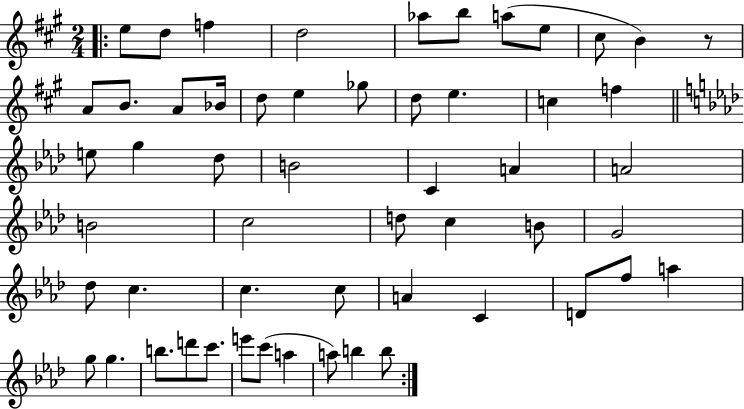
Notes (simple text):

E5/e D5/e F5/q D5/h Ab5/e B5/e A5/e E5/e C#5/e B4/q R/e A4/e B4/e. A4/e Bb4/s D5/e E5/q Gb5/e D5/e E5/q. C5/q F5/q E5/e G5/q Db5/e B4/h C4/q A4/q A4/h B4/h C5/h D5/e C5/q B4/e G4/h Db5/e C5/q. C5/q. C5/e A4/q C4/q D4/e F5/e A5/q G5/e G5/q. B5/e. D6/e C6/e. E6/e C6/e A5/q A5/e B5/q B5/e